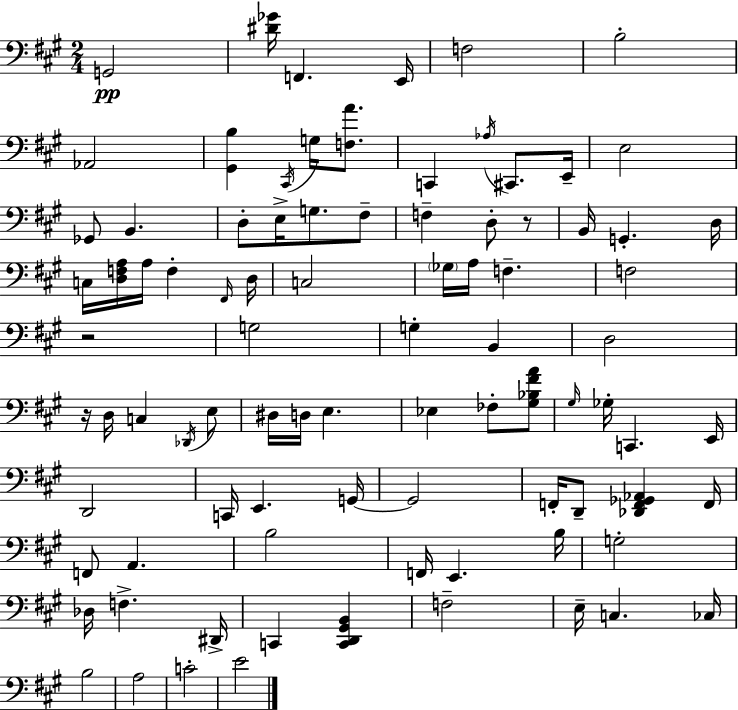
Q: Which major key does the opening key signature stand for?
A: A major